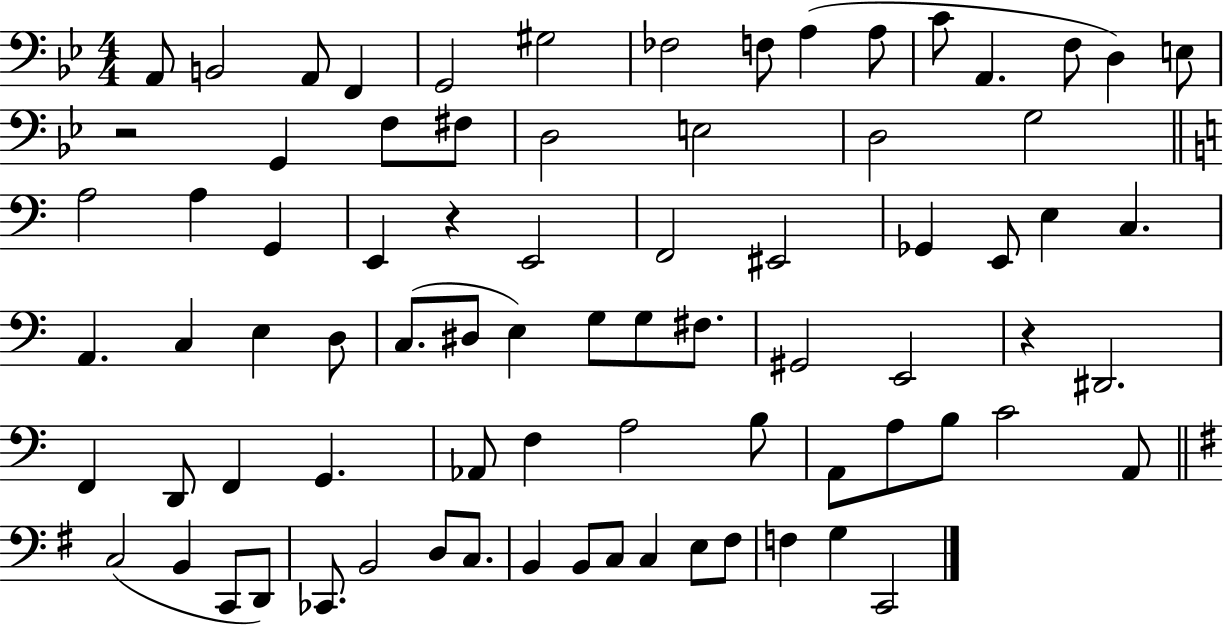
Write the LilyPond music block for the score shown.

{
  \clef bass
  \numericTimeSignature
  \time 4/4
  \key bes \major
  a,8 b,2 a,8 f,4 | g,2 gis2 | fes2 f8 a4( a8 | c'8 a,4. f8 d4) e8 | \break r2 g,4 f8 fis8 | d2 e2 | d2 g2 | \bar "||" \break \key c \major a2 a4 g,4 | e,4 r4 e,2 | f,2 eis,2 | ges,4 e,8 e4 c4. | \break a,4. c4 e4 d8 | c8.( dis8 e4) g8 g8 fis8. | gis,2 e,2 | r4 dis,2. | \break f,4 d,8 f,4 g,4. | aes,8 f4 a2 b8 | a,8 a8 b8 c'2 a,8 | \bar "||" \break \key g \major c2( b,4 c,8 d,8) | ces,8. b,2 d8 c8. | b,4 b,8 c8 c4 e8 fis8 | f4 g4 c,2 | \break \bar "|."
}